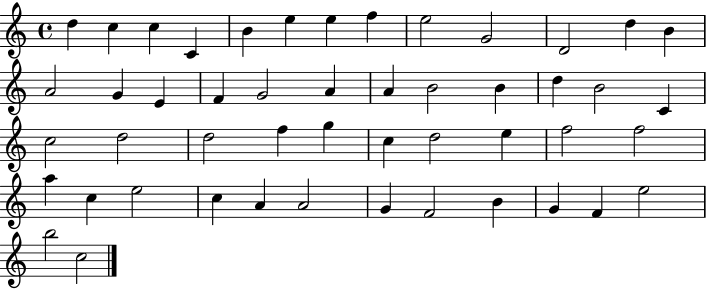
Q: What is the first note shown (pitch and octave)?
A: D5